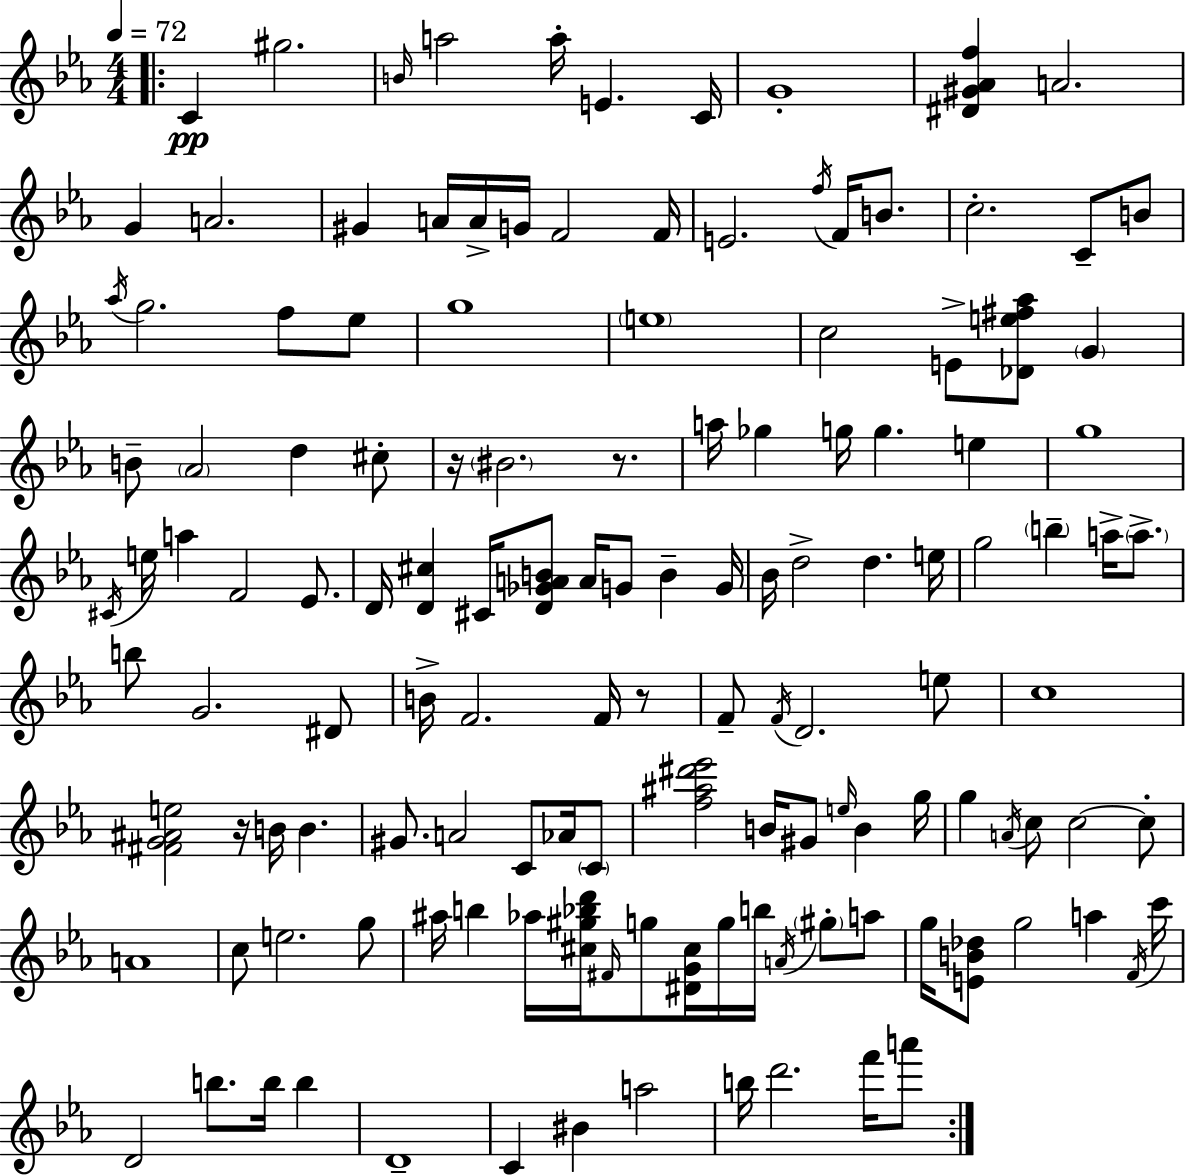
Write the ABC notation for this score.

X:1
T:
M:4/4
L:1/8
Q:1/4=72
K:Eb
|: !pp!C2 ^g6 | {=B/2} =a4 .=a/2 =E3 C/2 | .G8 | [^D^GAf]2 =A6 |
G2 =A6 | ^G2 =A/2 !accent!=A/2 =G/2 F4 F/2 | =E6 {/f/2} F/2 =B3/2 | .c6 !tenuto!C =B |
{/a/2} g6 f e | g8 | =e8 | c4 !accent!=E [_D=e^fa] G2 |
!tenuto!=B A4 d2 .^c | z/2 ^B6 z3/2 | =a/2 _g2 =g/2 =g3 =e2 | g8 |
{/^C/2} =e/2 =a2 F4 _E3/2 | D/2 [D^c]2 ^C/2 [D_G=A=B] =A/2 =G !tenuto!=B2 =G/2 | B/2 !accent!d4 d3 =e/2 | g4 !tenuto!=b2 !accent!=a/2 !accent!=a3/2 |
=b G6 ^D | !accent!=B/2 F6 F/2 z | !tenuto!F {/F/2} D6 =e | c8 |
[^FG^A=e]4 z/2 =B/2 =B3 | ^G3/2 =A4 C _A/2 C | [f^a^d'e']4 =B/2 ^G {=e/2} =B2 =g/2 | g2 {/=A/2} c c4- .c |
=A8 | c =e6 g | ^a/2 =b2 _a/2 [^c^g_bd']/2 {^F/2} =g [^D=G^c]/2 =g/2 =b/2 {/=A/2} .^g =a | g/2 [=E=B_d] g4 =a2 {/F/2} c'/2 |
D4 =b3/2 =b/2 =b2 | !tenuto!D8 | C2 ^B2 =a4 | =b/2 d'6 f'/2 =a' :|